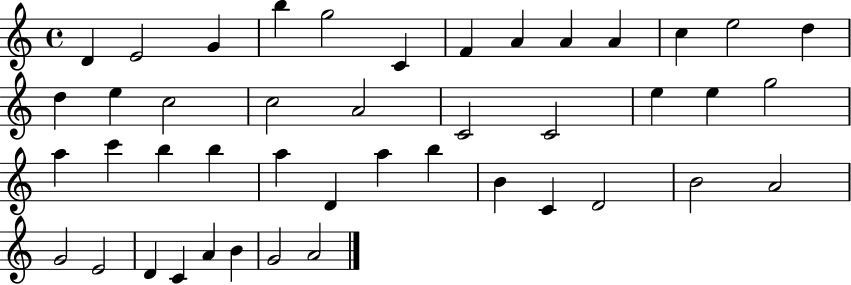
D4/q E4/h G4/q B5/q G5/h C4/q F4/q A4/q A4/q A4/q C5/q E5/h D5/q D5/q E5/q C5/h C5/h A4/h C4/h C4/h E5/q E5/q G5/h A5/q C6/q B5/q B5/q A5/q D4/q A5/q B5/q B4/q C4/q D4/h B4/h A4/h G4/h E4/h D4/q C4/q A4/q B4/q G4/h A4/h